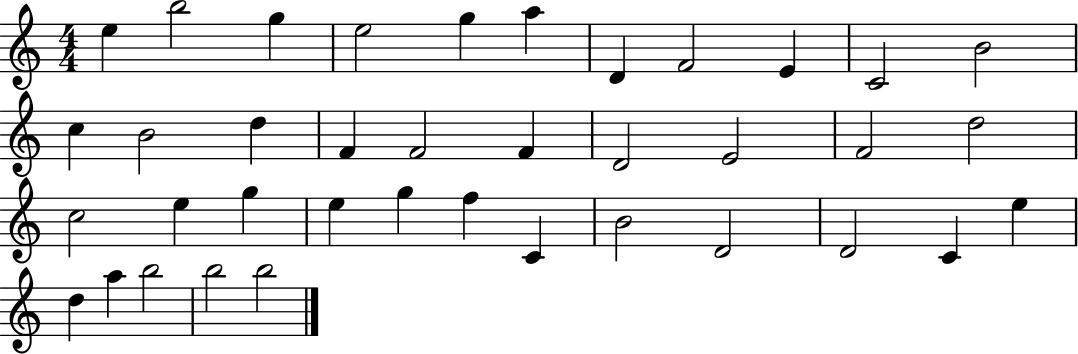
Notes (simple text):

E5/q B5/h G5/q E5/h G5/q A5/q D4/q F4/h E4/q C4/h B4/h C5/q B4/h D5/q F4/q F4/h F4/q D4/h E4/h F4/h D5/h C5/h E5/q G5/q E5/q G5/q F5/q C4/q B4/h D4/h D4/h C4/q E5/q D5/q A5/q B5/h B5/h B5/h